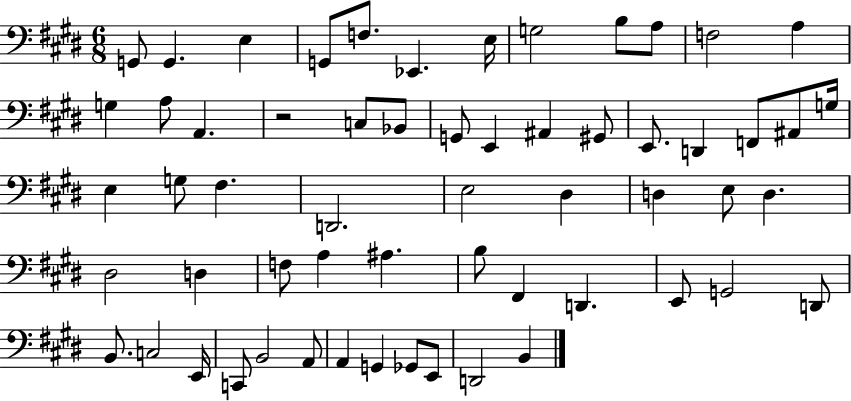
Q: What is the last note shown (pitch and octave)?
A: B2